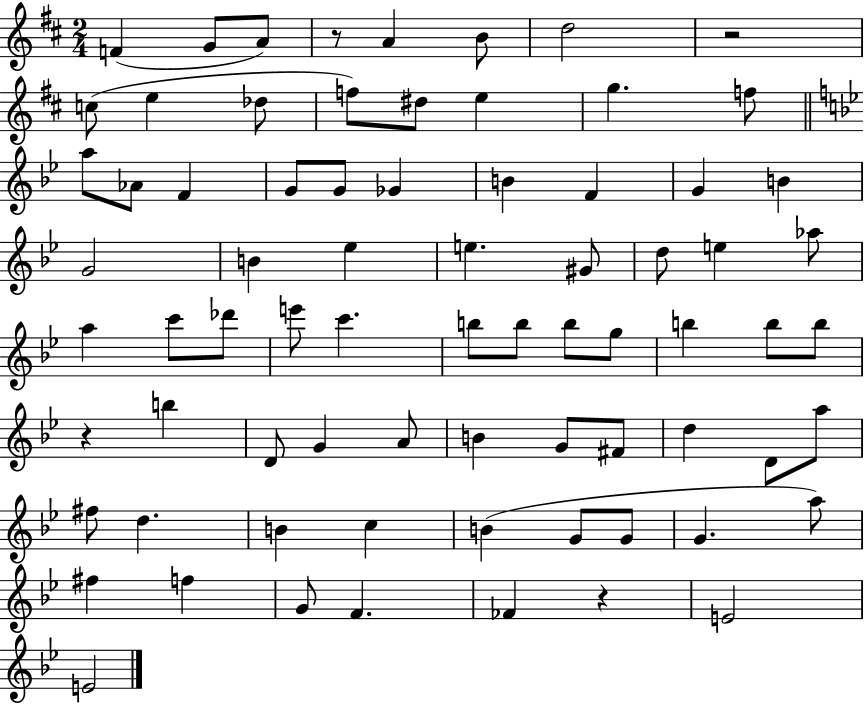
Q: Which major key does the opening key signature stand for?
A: D major